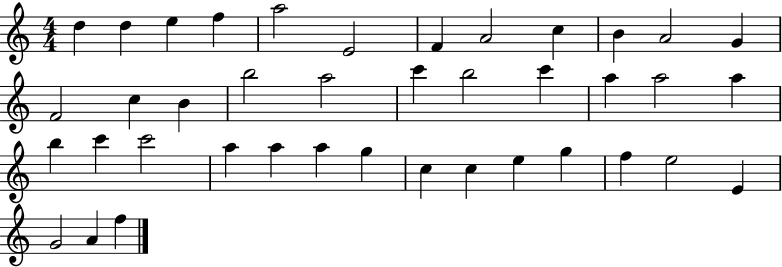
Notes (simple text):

D5/q D5/q E5/q F5/q A5/h E4/h F4/q A4/h C5/q B4/q A4/h G4/q F4/h C5/q B4/q B5/h A5/h C6/q B5/h C6/q A5/q A5/h A5/q B5/q C6/q C6/h A5/q A5/q A5/q G5/q C5/q C5/q E5/q G5/q F5/q E5/h E4/q G4/h A4/q F5/q